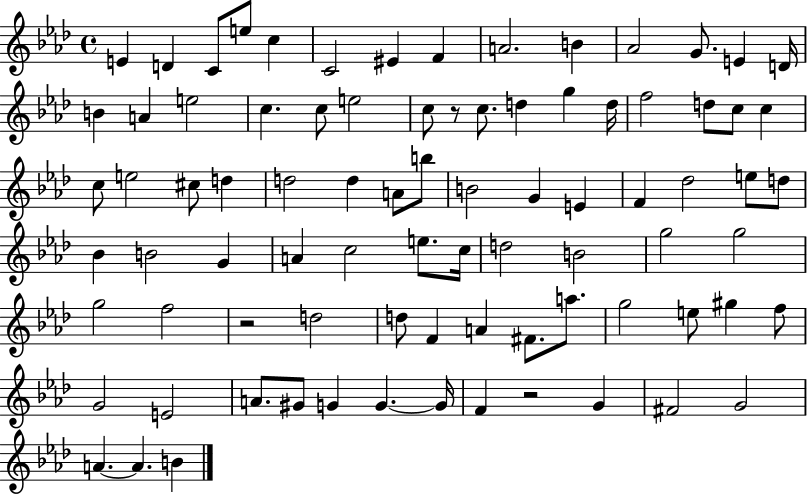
{
  \clef treble
  \time 4/4
  \defaultTimeSignature
  \key aes \major
  e'4 d'4 c'8 e''8 c''4 | c'2 eis'4 f'4 | a'2. b'4 | aes'2 g'8. e'4 d'16 | \break b'4 a'4 e''2 | c''4. c''8 e''2 | c''8 r8 c''8. d''4 g''4 d''16 | f''2 d''8 c''8 c''4 | \break c''8 e''2 cis''8 d''4 | d''2 d''4 a'8 b''8 | b'2 g'4 e'4 | f'4 des''2 e''8 d''8 | \break bes'4 b'2 g'4 | a'4 c''2 e''8. c''16 | d''2 b'2 | g''2 g''2 | \break g''2 f''2 | r2 d''2 | d''8 f'4 a'4 fis'8. a''8. | g''2 e''8 gis''4 f''8 | \break g'2 e'2 | a'8. gis'8 g'4 g'4.~ g'16 | f'4 r2 g'4 | fis'2 g'2 | \break a'4.~ a'4. b'4 | \bar "|."
}